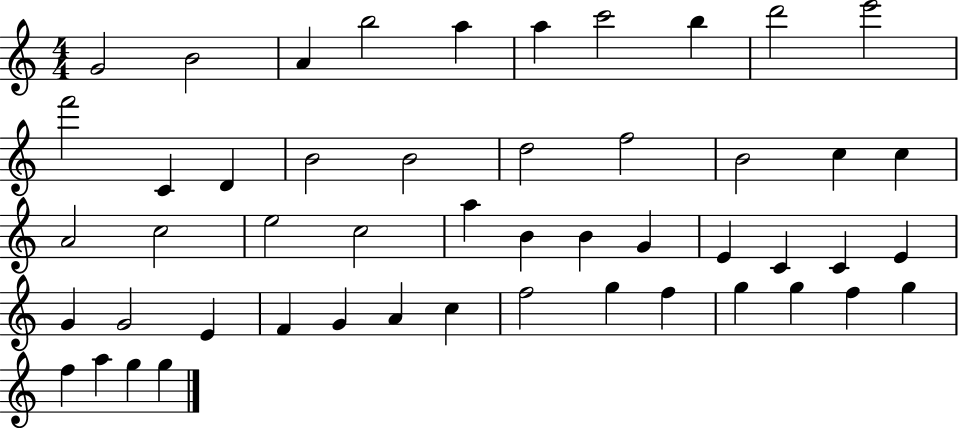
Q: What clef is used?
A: treble